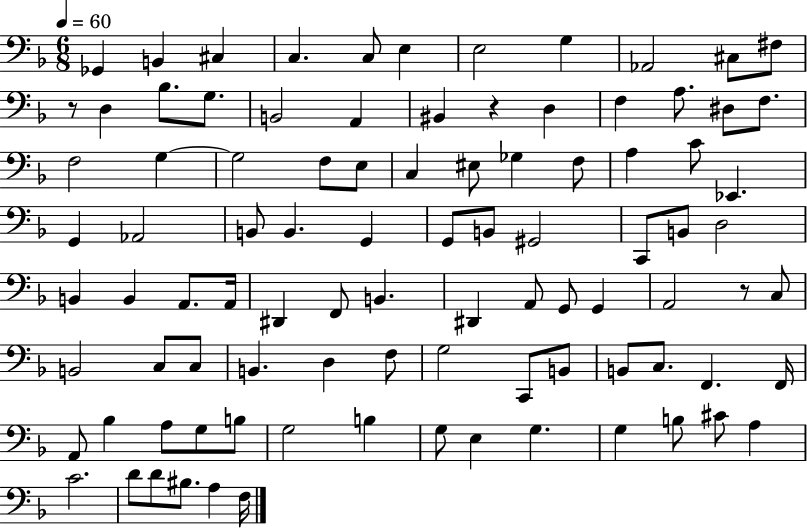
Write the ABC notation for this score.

X:1
T:
M:6/8
L:1/8
Q:1/4=60
K:F clef=bass
_G,,2 =B,,2 ^C,2 | C,3 C, E,2 | E,4 G,2 | _A,,4 ^C, ^F, |
z D,2 B,3/2 G,3/2 | =B,,4 A,,2 | ^B,,2 z2 D,2 | F,2 A,3/2 ^D, F,3/2 |
F,4 G,2- | G,4 F, E, | C,2 ^E, _G,2 F, | A,2 C _E,,3 |
G,,2 _A,,4 | =B,, =B,,3 G,,2 | G,, =B,, ^G,,4 | C,, =B,, D,4 |
=B,,2 =B,,2 A,,3/2 A,,/2 | ^D,,2 F,, =B,,3 | ^D,,2 A,, G,, G,,2 | A,,4 z C, |
=B,,4 C, C, | =B,,3 D,2 F, | G,4 C,, =B,, | =B,, C,3/2 F,,3 F,,/2 |
A,, B,2 A, G, =B, | G,4 =B,2 | G, E,2 G,3 | G,2 =B, ^C A,2 |
C6 | D D ^B,3/2 A,2 F,/2 |]